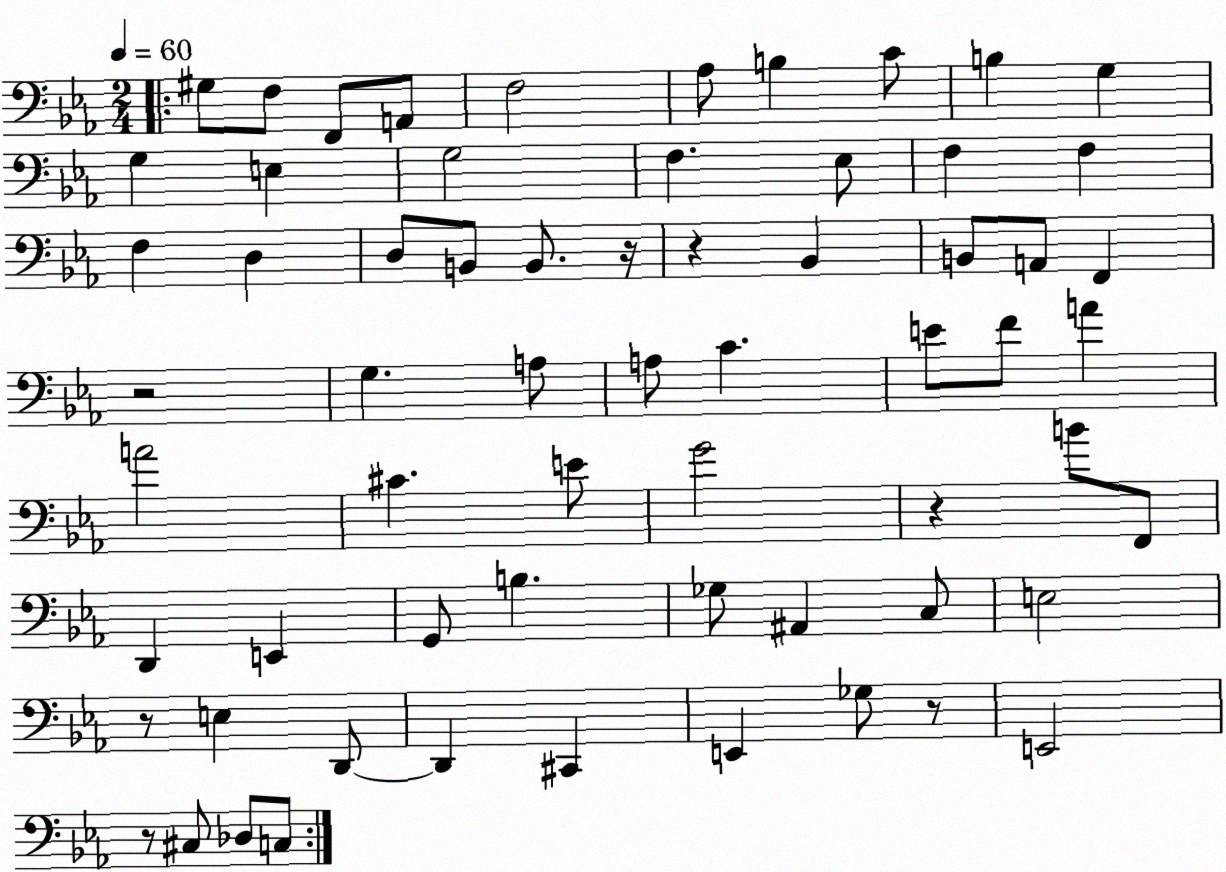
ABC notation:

X:1
T:
M:2/4
L:1/8
Q:1/4=60
K:Eb clef=bass
|: ^G, F, F,, =A,, | F,4 | A, =B,2 C | =B,2 G,2 |
G,2 =E,2 | G,4 | F,3 E, | F,2 F,2 |
F,2 D,2 | D, =B,, =B,,3/2 z/2 | z2 B,,2 | =B,, =A,, F,,2 |
z4 | G,3 =A, | =A, C3 | =E F =A2 |
=A4 | ^C3 =E | G4 | z2 =B F,, |
D,,2 =E,,2 | G,, =B,3 | _G, ^A,,2 C, | =E,4 |
z =E,2 D,,- | D,,2 ^C,,2 | =E,,2 _G, z | =E,,4 |
z ^C, _D, =C, :|